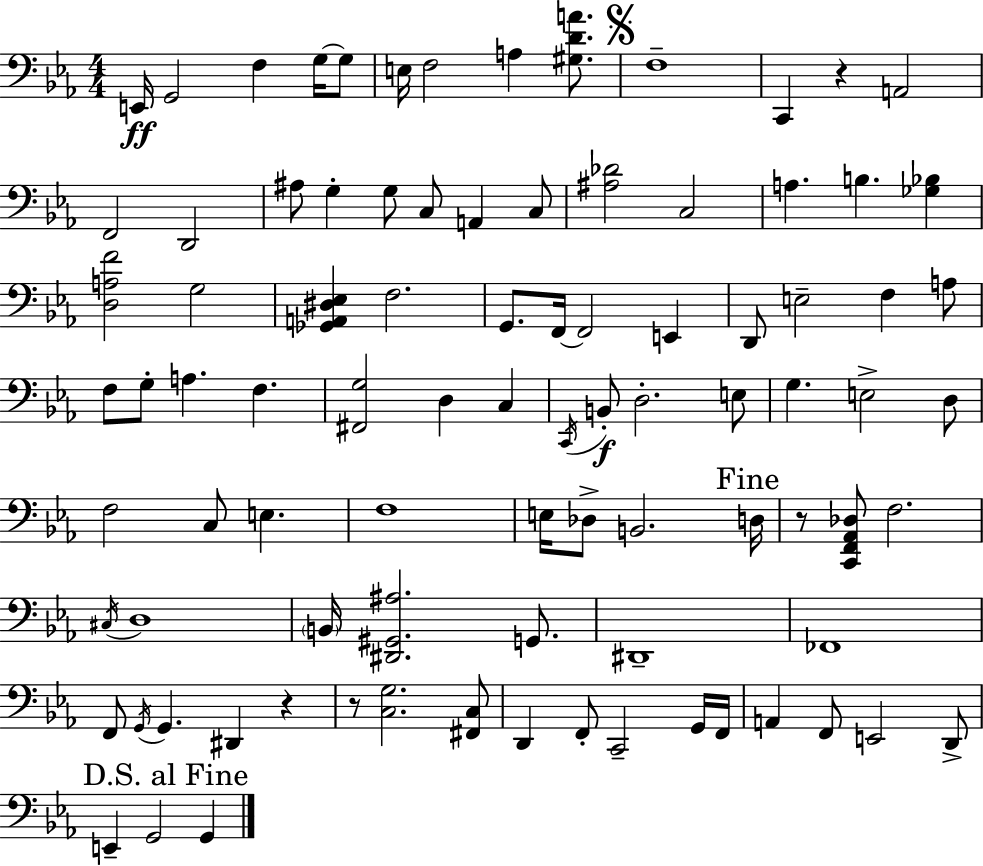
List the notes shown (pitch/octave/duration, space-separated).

E2/s G2/h F3/q G3/s G3/e E3/s F3/h A3/q [G#3,D4,A4]/e. F3/w C2/q R/q A2/h F2/h D2/h A#3/e G3/q G3/e C3/e A2/q C3/e [A#3,Db4]/h C3/h A3/q. B3/q. [Gb3,Bb3]/q [D3,A3,F4]/h G3/h [Gb2,A2,D#3,Eb3]/q F3/h. G2/e. F2/s F2/h E2/q D2/e E3/h F3/q A3/e F3/e G3/e A3/q. F3/q. [F#2,G3]/h D3/q C3/q {C2/s} B2/e D3/h. E3/e G3/q. E3/h D3/e F3/h C3/e E3/q. F3/w E3/s Db3/e B2/h. D3/s R/e [C2,F2,Ab2,Db3]/e F3/h. {C#3/s} D3/w B2/s [D#2,G#2,A#3]/h. G2/e. D#2/w Fb2/w F2/e {G2/s} G2/q. D#2/q R/q R/e [C3,G3]/h. [F#2,C3]/e D2/q F2/e C2/h G2/s F2/s A2/q F2/e E2/h D2/e E2/q G2/h G2/q